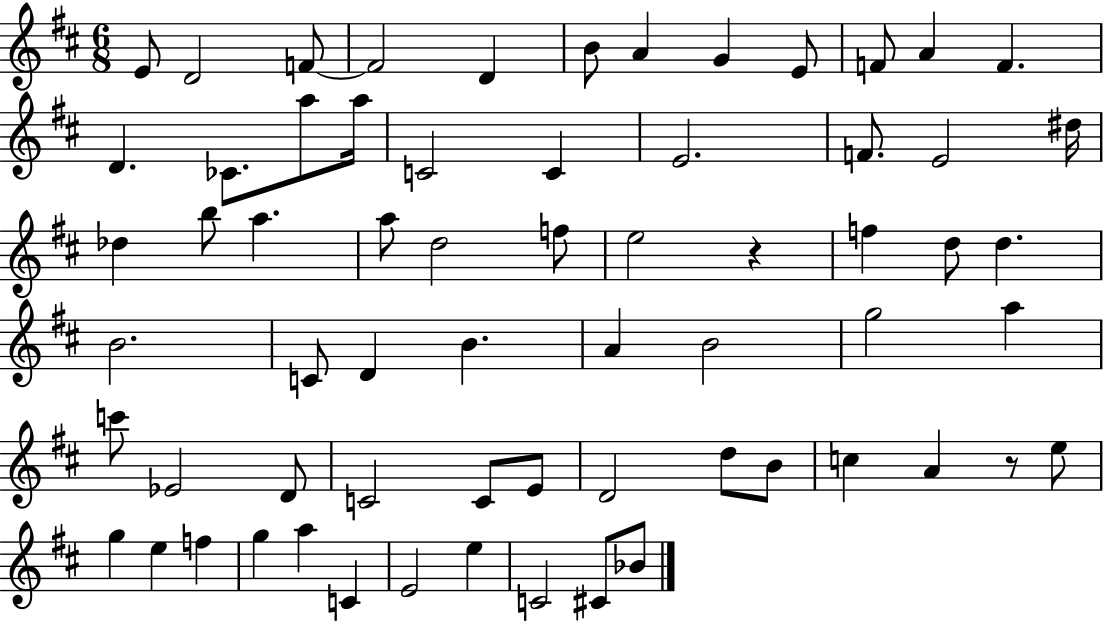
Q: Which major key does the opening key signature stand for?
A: D major